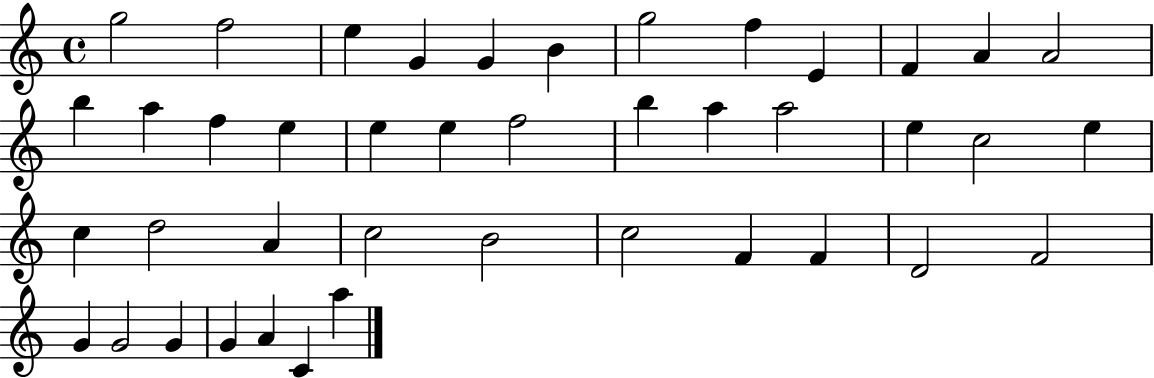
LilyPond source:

{
  \clef treble
  \time 4/4
  \defaultTimeSignature
  \key c \major
  g''2 f''2 | e''4 g'4 g'4 b'4 | g''2 f''4 e'4 | f'4 a'4 a'2 | \break b''4 a''4 f''4 e''4 | e''4 e''4 f''2 | b''4 a''4 a''2 | e''4 c''2 e''4 | \break c''4 d''2 a'4 | c''2 b'2 | c''2 f'4 f'4 | d'2 f'2 | \break g'4 g'2 g'4 | g'4 a'4 c'4 a''4 | \bar "|."
}